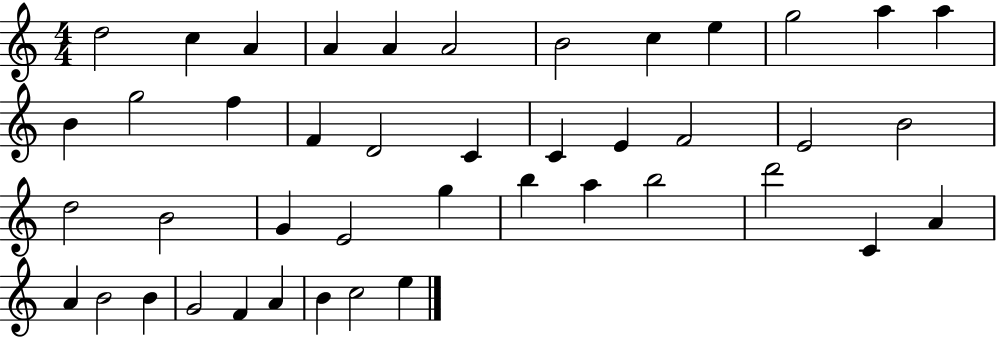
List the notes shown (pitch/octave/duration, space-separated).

D5/h C5/q A4/q A4/q A4/q A4/h B4/h C5/q E5/q G5/h A5/q A5/q B4/q G5/h F5/q F4/q D4/h C4/q C4/q E4/q F4/h E4/h B4/h D5/h B4/h G4/q E4/h G5/q B5/q A5/q B5/h D6/h C4/q A4/q A4/q B4/h B4/q G4/h F4/q A4/q B4/q C5/h E5/q